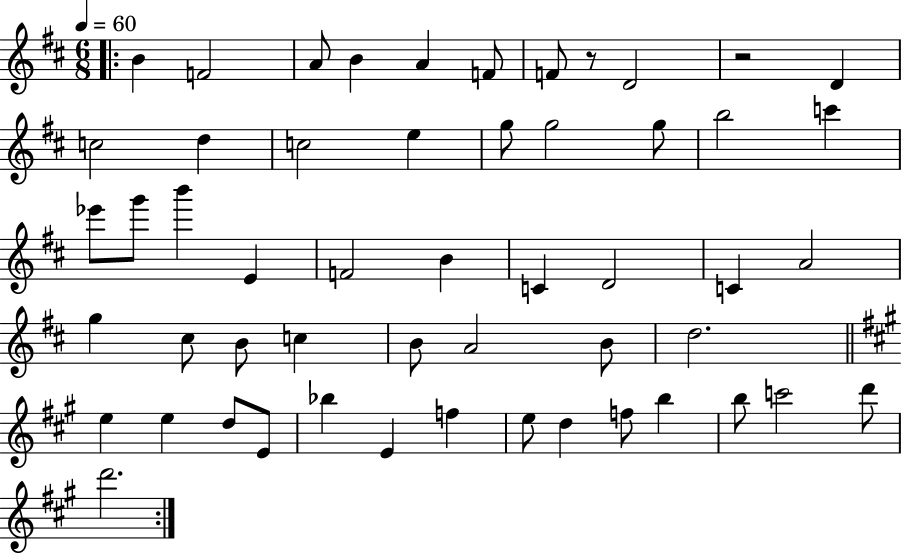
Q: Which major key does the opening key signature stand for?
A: D major